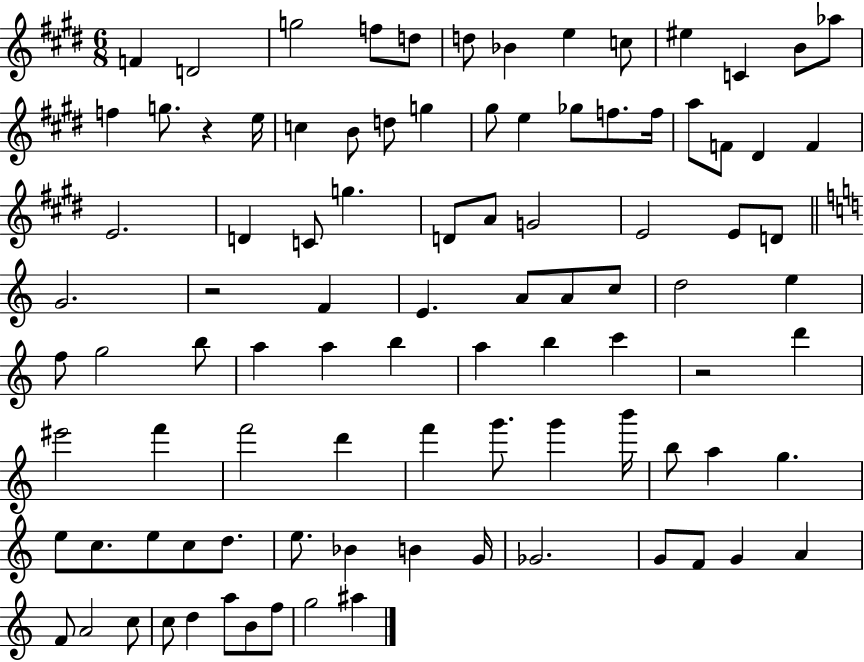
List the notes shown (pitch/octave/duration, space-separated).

F4/q D4/h G5/h F5/e D5/e D5/e Bb4/q E5/q C5/e E#5/q C4/q B4/e Ab5/e F5/q G5/e. R/q E5/s C5/q B4/e D5/e G5/q G#5/e E5/q Gb5/e F5/e. F5/s A5/e F4/e D#4/q F4/q E4/h. D4/q C4/e G5/q. D4/e A4/e G4/h E4/h E4/e D4/e G4/h. R/h F4/q E4/q. A4/e A4/e C5/e D5/h E5/q F5/e G5/h B5/e A5/q A5/q B5/q A5/q B5/q C6/q R/h D6/q E#6/h F6/q F6/h D6/q F6/q G6/e. G6/q B6/s B5/e A5/q G5/q. E5/e C5/e. E5/e C5/e D5/e. E5/e. Bb4/q B4/q G4/s Gb4/h. G4/e F4/e G4/q A4/q F4/e A4/h C5/e C5/e D5/q A5/e B4/e F5/e G5/h A#5/q